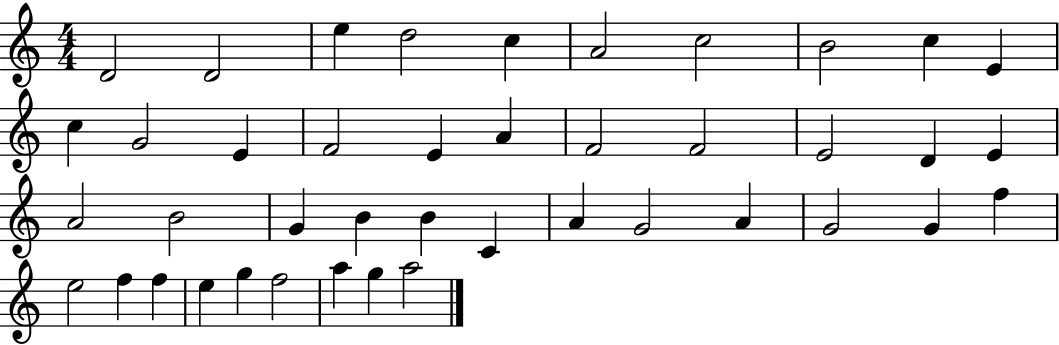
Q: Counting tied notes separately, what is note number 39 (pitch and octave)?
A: F5